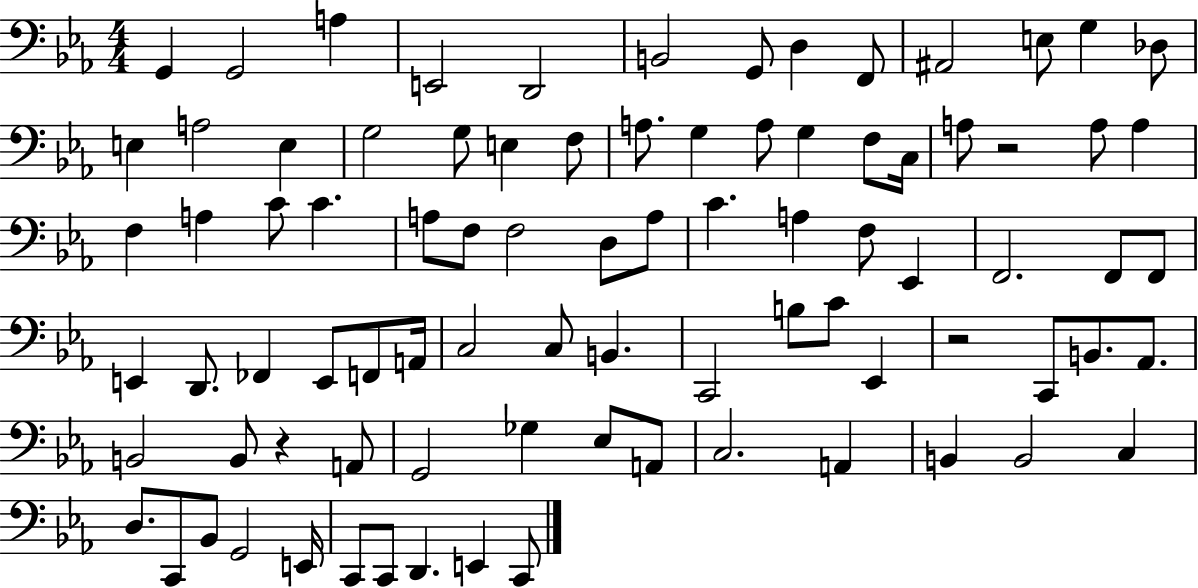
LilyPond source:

{
  \clef bass
  \numericTimeSignature
  \time 4/4
  \key ees \major
  g,4 g,2 a4 | e,2 d,2 | b,2 g,8 d4 f,8 | ais,2 e8 g4 des8 | \break e4 a2 e4 | g2 g8 e4 f8 | a8. g4 a8 g4 f8 c16 | a8 r2 a8 a4 | \break f4 a4 c'8 c'4. | a8 f8 f2 d8 a8 | c'4. a4 f8 ees,4 | f,2. f,8 f,8 | \break e,4 d,8. fes,4 e,8 f,8 a,16 | c2 c8 b,4. | c,2 b8 c'8 ees,4 | r2 c,8 b,8. aes,8. | \break b,2 b,8 r4 a,8 | g,2 ges4 ees8 a,8 | c2. a,4 | b,4 b,2 c4 | \break d8. c,8 bes,8 g,2 e,16 | c,8 c,8 d,4. e,4 c,8 | \bar "|."
}